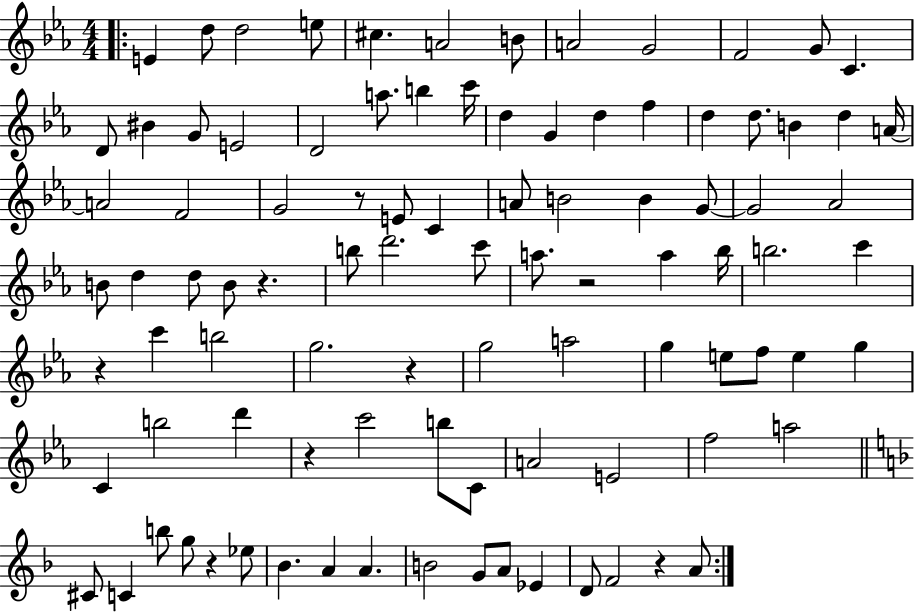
E4/q D5/e D5/h E5/e C#5/q. A4/h B4/e A4/h G4/h F4/h G4/e C4/q. D4/e B#4/q G4/e E4/h D4/h A5/e. B5/q C6/s D5/q G4/q D5/q F5/q D5/q D5/e. B4/q D5/q A4/s A4/h F4/h G4/h R/e E4/e C4/q A4/e B4/h B4/q G4/e G4/h Ab4/h B4/e D5/q D5/e B4/e R/q. B5/e D6/h. C6/e A5/e. R/h A5/q Bb5/s B5/h. C6/q R/q C6/q B5/h G5/h. R/q G5/h A5/h G5/q E5/e F5/e E5/q G5/q C4/q B5/h D6/q R/q C6/h B5/e C4/e A4/h E4/h F5/h A5/h C#4/e C4/q B5/e G5/e R/q Eb5/e Bb4/q. A4/q A4/q. B4/h G4/e A4/e Eb4/q D4/e F4/h R/q A4/e